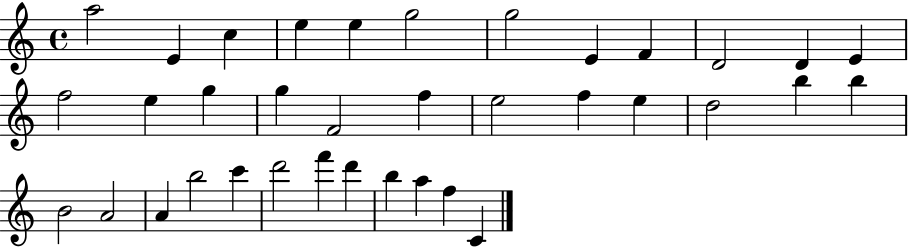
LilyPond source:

{
  \clef treble
  \time 4/4
  \defaultTimeSignature
  \key c \major
  a''2 e'4 c''4 | e''4 e''4 g''2 | g''2 e'4 f'4 | d'2 d'4 e'4 | \break f''2 e''4 g''4 | g''4 f'2 f''4 | e''2 f''4 e''4 | d''2 b''4 b''4 | \break b'2 a'2 | a'4 b''2 c'''4 | d'''2 f'''4 d'''4 | b''4 a''4 f''4 c'4 | \break \bar "|."
}